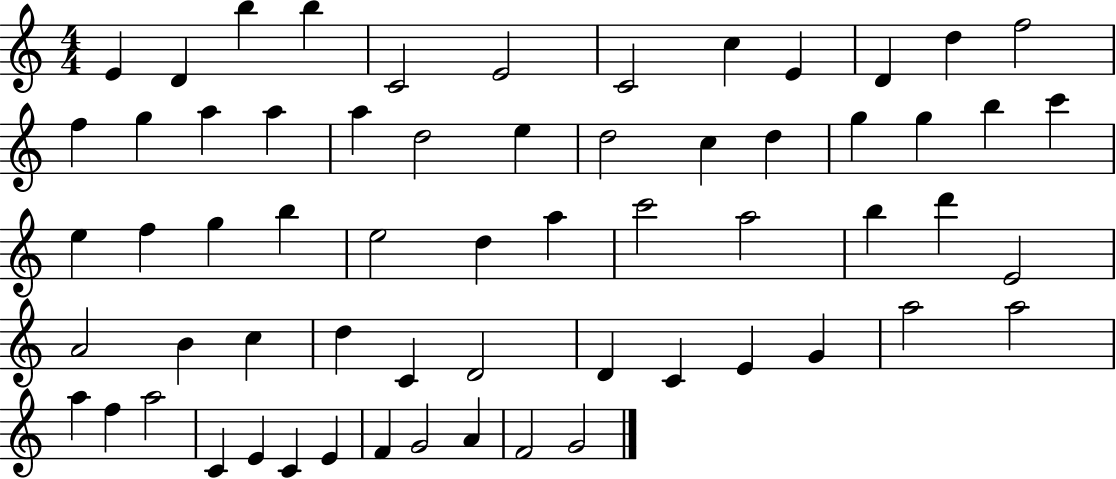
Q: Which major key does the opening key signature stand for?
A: C major